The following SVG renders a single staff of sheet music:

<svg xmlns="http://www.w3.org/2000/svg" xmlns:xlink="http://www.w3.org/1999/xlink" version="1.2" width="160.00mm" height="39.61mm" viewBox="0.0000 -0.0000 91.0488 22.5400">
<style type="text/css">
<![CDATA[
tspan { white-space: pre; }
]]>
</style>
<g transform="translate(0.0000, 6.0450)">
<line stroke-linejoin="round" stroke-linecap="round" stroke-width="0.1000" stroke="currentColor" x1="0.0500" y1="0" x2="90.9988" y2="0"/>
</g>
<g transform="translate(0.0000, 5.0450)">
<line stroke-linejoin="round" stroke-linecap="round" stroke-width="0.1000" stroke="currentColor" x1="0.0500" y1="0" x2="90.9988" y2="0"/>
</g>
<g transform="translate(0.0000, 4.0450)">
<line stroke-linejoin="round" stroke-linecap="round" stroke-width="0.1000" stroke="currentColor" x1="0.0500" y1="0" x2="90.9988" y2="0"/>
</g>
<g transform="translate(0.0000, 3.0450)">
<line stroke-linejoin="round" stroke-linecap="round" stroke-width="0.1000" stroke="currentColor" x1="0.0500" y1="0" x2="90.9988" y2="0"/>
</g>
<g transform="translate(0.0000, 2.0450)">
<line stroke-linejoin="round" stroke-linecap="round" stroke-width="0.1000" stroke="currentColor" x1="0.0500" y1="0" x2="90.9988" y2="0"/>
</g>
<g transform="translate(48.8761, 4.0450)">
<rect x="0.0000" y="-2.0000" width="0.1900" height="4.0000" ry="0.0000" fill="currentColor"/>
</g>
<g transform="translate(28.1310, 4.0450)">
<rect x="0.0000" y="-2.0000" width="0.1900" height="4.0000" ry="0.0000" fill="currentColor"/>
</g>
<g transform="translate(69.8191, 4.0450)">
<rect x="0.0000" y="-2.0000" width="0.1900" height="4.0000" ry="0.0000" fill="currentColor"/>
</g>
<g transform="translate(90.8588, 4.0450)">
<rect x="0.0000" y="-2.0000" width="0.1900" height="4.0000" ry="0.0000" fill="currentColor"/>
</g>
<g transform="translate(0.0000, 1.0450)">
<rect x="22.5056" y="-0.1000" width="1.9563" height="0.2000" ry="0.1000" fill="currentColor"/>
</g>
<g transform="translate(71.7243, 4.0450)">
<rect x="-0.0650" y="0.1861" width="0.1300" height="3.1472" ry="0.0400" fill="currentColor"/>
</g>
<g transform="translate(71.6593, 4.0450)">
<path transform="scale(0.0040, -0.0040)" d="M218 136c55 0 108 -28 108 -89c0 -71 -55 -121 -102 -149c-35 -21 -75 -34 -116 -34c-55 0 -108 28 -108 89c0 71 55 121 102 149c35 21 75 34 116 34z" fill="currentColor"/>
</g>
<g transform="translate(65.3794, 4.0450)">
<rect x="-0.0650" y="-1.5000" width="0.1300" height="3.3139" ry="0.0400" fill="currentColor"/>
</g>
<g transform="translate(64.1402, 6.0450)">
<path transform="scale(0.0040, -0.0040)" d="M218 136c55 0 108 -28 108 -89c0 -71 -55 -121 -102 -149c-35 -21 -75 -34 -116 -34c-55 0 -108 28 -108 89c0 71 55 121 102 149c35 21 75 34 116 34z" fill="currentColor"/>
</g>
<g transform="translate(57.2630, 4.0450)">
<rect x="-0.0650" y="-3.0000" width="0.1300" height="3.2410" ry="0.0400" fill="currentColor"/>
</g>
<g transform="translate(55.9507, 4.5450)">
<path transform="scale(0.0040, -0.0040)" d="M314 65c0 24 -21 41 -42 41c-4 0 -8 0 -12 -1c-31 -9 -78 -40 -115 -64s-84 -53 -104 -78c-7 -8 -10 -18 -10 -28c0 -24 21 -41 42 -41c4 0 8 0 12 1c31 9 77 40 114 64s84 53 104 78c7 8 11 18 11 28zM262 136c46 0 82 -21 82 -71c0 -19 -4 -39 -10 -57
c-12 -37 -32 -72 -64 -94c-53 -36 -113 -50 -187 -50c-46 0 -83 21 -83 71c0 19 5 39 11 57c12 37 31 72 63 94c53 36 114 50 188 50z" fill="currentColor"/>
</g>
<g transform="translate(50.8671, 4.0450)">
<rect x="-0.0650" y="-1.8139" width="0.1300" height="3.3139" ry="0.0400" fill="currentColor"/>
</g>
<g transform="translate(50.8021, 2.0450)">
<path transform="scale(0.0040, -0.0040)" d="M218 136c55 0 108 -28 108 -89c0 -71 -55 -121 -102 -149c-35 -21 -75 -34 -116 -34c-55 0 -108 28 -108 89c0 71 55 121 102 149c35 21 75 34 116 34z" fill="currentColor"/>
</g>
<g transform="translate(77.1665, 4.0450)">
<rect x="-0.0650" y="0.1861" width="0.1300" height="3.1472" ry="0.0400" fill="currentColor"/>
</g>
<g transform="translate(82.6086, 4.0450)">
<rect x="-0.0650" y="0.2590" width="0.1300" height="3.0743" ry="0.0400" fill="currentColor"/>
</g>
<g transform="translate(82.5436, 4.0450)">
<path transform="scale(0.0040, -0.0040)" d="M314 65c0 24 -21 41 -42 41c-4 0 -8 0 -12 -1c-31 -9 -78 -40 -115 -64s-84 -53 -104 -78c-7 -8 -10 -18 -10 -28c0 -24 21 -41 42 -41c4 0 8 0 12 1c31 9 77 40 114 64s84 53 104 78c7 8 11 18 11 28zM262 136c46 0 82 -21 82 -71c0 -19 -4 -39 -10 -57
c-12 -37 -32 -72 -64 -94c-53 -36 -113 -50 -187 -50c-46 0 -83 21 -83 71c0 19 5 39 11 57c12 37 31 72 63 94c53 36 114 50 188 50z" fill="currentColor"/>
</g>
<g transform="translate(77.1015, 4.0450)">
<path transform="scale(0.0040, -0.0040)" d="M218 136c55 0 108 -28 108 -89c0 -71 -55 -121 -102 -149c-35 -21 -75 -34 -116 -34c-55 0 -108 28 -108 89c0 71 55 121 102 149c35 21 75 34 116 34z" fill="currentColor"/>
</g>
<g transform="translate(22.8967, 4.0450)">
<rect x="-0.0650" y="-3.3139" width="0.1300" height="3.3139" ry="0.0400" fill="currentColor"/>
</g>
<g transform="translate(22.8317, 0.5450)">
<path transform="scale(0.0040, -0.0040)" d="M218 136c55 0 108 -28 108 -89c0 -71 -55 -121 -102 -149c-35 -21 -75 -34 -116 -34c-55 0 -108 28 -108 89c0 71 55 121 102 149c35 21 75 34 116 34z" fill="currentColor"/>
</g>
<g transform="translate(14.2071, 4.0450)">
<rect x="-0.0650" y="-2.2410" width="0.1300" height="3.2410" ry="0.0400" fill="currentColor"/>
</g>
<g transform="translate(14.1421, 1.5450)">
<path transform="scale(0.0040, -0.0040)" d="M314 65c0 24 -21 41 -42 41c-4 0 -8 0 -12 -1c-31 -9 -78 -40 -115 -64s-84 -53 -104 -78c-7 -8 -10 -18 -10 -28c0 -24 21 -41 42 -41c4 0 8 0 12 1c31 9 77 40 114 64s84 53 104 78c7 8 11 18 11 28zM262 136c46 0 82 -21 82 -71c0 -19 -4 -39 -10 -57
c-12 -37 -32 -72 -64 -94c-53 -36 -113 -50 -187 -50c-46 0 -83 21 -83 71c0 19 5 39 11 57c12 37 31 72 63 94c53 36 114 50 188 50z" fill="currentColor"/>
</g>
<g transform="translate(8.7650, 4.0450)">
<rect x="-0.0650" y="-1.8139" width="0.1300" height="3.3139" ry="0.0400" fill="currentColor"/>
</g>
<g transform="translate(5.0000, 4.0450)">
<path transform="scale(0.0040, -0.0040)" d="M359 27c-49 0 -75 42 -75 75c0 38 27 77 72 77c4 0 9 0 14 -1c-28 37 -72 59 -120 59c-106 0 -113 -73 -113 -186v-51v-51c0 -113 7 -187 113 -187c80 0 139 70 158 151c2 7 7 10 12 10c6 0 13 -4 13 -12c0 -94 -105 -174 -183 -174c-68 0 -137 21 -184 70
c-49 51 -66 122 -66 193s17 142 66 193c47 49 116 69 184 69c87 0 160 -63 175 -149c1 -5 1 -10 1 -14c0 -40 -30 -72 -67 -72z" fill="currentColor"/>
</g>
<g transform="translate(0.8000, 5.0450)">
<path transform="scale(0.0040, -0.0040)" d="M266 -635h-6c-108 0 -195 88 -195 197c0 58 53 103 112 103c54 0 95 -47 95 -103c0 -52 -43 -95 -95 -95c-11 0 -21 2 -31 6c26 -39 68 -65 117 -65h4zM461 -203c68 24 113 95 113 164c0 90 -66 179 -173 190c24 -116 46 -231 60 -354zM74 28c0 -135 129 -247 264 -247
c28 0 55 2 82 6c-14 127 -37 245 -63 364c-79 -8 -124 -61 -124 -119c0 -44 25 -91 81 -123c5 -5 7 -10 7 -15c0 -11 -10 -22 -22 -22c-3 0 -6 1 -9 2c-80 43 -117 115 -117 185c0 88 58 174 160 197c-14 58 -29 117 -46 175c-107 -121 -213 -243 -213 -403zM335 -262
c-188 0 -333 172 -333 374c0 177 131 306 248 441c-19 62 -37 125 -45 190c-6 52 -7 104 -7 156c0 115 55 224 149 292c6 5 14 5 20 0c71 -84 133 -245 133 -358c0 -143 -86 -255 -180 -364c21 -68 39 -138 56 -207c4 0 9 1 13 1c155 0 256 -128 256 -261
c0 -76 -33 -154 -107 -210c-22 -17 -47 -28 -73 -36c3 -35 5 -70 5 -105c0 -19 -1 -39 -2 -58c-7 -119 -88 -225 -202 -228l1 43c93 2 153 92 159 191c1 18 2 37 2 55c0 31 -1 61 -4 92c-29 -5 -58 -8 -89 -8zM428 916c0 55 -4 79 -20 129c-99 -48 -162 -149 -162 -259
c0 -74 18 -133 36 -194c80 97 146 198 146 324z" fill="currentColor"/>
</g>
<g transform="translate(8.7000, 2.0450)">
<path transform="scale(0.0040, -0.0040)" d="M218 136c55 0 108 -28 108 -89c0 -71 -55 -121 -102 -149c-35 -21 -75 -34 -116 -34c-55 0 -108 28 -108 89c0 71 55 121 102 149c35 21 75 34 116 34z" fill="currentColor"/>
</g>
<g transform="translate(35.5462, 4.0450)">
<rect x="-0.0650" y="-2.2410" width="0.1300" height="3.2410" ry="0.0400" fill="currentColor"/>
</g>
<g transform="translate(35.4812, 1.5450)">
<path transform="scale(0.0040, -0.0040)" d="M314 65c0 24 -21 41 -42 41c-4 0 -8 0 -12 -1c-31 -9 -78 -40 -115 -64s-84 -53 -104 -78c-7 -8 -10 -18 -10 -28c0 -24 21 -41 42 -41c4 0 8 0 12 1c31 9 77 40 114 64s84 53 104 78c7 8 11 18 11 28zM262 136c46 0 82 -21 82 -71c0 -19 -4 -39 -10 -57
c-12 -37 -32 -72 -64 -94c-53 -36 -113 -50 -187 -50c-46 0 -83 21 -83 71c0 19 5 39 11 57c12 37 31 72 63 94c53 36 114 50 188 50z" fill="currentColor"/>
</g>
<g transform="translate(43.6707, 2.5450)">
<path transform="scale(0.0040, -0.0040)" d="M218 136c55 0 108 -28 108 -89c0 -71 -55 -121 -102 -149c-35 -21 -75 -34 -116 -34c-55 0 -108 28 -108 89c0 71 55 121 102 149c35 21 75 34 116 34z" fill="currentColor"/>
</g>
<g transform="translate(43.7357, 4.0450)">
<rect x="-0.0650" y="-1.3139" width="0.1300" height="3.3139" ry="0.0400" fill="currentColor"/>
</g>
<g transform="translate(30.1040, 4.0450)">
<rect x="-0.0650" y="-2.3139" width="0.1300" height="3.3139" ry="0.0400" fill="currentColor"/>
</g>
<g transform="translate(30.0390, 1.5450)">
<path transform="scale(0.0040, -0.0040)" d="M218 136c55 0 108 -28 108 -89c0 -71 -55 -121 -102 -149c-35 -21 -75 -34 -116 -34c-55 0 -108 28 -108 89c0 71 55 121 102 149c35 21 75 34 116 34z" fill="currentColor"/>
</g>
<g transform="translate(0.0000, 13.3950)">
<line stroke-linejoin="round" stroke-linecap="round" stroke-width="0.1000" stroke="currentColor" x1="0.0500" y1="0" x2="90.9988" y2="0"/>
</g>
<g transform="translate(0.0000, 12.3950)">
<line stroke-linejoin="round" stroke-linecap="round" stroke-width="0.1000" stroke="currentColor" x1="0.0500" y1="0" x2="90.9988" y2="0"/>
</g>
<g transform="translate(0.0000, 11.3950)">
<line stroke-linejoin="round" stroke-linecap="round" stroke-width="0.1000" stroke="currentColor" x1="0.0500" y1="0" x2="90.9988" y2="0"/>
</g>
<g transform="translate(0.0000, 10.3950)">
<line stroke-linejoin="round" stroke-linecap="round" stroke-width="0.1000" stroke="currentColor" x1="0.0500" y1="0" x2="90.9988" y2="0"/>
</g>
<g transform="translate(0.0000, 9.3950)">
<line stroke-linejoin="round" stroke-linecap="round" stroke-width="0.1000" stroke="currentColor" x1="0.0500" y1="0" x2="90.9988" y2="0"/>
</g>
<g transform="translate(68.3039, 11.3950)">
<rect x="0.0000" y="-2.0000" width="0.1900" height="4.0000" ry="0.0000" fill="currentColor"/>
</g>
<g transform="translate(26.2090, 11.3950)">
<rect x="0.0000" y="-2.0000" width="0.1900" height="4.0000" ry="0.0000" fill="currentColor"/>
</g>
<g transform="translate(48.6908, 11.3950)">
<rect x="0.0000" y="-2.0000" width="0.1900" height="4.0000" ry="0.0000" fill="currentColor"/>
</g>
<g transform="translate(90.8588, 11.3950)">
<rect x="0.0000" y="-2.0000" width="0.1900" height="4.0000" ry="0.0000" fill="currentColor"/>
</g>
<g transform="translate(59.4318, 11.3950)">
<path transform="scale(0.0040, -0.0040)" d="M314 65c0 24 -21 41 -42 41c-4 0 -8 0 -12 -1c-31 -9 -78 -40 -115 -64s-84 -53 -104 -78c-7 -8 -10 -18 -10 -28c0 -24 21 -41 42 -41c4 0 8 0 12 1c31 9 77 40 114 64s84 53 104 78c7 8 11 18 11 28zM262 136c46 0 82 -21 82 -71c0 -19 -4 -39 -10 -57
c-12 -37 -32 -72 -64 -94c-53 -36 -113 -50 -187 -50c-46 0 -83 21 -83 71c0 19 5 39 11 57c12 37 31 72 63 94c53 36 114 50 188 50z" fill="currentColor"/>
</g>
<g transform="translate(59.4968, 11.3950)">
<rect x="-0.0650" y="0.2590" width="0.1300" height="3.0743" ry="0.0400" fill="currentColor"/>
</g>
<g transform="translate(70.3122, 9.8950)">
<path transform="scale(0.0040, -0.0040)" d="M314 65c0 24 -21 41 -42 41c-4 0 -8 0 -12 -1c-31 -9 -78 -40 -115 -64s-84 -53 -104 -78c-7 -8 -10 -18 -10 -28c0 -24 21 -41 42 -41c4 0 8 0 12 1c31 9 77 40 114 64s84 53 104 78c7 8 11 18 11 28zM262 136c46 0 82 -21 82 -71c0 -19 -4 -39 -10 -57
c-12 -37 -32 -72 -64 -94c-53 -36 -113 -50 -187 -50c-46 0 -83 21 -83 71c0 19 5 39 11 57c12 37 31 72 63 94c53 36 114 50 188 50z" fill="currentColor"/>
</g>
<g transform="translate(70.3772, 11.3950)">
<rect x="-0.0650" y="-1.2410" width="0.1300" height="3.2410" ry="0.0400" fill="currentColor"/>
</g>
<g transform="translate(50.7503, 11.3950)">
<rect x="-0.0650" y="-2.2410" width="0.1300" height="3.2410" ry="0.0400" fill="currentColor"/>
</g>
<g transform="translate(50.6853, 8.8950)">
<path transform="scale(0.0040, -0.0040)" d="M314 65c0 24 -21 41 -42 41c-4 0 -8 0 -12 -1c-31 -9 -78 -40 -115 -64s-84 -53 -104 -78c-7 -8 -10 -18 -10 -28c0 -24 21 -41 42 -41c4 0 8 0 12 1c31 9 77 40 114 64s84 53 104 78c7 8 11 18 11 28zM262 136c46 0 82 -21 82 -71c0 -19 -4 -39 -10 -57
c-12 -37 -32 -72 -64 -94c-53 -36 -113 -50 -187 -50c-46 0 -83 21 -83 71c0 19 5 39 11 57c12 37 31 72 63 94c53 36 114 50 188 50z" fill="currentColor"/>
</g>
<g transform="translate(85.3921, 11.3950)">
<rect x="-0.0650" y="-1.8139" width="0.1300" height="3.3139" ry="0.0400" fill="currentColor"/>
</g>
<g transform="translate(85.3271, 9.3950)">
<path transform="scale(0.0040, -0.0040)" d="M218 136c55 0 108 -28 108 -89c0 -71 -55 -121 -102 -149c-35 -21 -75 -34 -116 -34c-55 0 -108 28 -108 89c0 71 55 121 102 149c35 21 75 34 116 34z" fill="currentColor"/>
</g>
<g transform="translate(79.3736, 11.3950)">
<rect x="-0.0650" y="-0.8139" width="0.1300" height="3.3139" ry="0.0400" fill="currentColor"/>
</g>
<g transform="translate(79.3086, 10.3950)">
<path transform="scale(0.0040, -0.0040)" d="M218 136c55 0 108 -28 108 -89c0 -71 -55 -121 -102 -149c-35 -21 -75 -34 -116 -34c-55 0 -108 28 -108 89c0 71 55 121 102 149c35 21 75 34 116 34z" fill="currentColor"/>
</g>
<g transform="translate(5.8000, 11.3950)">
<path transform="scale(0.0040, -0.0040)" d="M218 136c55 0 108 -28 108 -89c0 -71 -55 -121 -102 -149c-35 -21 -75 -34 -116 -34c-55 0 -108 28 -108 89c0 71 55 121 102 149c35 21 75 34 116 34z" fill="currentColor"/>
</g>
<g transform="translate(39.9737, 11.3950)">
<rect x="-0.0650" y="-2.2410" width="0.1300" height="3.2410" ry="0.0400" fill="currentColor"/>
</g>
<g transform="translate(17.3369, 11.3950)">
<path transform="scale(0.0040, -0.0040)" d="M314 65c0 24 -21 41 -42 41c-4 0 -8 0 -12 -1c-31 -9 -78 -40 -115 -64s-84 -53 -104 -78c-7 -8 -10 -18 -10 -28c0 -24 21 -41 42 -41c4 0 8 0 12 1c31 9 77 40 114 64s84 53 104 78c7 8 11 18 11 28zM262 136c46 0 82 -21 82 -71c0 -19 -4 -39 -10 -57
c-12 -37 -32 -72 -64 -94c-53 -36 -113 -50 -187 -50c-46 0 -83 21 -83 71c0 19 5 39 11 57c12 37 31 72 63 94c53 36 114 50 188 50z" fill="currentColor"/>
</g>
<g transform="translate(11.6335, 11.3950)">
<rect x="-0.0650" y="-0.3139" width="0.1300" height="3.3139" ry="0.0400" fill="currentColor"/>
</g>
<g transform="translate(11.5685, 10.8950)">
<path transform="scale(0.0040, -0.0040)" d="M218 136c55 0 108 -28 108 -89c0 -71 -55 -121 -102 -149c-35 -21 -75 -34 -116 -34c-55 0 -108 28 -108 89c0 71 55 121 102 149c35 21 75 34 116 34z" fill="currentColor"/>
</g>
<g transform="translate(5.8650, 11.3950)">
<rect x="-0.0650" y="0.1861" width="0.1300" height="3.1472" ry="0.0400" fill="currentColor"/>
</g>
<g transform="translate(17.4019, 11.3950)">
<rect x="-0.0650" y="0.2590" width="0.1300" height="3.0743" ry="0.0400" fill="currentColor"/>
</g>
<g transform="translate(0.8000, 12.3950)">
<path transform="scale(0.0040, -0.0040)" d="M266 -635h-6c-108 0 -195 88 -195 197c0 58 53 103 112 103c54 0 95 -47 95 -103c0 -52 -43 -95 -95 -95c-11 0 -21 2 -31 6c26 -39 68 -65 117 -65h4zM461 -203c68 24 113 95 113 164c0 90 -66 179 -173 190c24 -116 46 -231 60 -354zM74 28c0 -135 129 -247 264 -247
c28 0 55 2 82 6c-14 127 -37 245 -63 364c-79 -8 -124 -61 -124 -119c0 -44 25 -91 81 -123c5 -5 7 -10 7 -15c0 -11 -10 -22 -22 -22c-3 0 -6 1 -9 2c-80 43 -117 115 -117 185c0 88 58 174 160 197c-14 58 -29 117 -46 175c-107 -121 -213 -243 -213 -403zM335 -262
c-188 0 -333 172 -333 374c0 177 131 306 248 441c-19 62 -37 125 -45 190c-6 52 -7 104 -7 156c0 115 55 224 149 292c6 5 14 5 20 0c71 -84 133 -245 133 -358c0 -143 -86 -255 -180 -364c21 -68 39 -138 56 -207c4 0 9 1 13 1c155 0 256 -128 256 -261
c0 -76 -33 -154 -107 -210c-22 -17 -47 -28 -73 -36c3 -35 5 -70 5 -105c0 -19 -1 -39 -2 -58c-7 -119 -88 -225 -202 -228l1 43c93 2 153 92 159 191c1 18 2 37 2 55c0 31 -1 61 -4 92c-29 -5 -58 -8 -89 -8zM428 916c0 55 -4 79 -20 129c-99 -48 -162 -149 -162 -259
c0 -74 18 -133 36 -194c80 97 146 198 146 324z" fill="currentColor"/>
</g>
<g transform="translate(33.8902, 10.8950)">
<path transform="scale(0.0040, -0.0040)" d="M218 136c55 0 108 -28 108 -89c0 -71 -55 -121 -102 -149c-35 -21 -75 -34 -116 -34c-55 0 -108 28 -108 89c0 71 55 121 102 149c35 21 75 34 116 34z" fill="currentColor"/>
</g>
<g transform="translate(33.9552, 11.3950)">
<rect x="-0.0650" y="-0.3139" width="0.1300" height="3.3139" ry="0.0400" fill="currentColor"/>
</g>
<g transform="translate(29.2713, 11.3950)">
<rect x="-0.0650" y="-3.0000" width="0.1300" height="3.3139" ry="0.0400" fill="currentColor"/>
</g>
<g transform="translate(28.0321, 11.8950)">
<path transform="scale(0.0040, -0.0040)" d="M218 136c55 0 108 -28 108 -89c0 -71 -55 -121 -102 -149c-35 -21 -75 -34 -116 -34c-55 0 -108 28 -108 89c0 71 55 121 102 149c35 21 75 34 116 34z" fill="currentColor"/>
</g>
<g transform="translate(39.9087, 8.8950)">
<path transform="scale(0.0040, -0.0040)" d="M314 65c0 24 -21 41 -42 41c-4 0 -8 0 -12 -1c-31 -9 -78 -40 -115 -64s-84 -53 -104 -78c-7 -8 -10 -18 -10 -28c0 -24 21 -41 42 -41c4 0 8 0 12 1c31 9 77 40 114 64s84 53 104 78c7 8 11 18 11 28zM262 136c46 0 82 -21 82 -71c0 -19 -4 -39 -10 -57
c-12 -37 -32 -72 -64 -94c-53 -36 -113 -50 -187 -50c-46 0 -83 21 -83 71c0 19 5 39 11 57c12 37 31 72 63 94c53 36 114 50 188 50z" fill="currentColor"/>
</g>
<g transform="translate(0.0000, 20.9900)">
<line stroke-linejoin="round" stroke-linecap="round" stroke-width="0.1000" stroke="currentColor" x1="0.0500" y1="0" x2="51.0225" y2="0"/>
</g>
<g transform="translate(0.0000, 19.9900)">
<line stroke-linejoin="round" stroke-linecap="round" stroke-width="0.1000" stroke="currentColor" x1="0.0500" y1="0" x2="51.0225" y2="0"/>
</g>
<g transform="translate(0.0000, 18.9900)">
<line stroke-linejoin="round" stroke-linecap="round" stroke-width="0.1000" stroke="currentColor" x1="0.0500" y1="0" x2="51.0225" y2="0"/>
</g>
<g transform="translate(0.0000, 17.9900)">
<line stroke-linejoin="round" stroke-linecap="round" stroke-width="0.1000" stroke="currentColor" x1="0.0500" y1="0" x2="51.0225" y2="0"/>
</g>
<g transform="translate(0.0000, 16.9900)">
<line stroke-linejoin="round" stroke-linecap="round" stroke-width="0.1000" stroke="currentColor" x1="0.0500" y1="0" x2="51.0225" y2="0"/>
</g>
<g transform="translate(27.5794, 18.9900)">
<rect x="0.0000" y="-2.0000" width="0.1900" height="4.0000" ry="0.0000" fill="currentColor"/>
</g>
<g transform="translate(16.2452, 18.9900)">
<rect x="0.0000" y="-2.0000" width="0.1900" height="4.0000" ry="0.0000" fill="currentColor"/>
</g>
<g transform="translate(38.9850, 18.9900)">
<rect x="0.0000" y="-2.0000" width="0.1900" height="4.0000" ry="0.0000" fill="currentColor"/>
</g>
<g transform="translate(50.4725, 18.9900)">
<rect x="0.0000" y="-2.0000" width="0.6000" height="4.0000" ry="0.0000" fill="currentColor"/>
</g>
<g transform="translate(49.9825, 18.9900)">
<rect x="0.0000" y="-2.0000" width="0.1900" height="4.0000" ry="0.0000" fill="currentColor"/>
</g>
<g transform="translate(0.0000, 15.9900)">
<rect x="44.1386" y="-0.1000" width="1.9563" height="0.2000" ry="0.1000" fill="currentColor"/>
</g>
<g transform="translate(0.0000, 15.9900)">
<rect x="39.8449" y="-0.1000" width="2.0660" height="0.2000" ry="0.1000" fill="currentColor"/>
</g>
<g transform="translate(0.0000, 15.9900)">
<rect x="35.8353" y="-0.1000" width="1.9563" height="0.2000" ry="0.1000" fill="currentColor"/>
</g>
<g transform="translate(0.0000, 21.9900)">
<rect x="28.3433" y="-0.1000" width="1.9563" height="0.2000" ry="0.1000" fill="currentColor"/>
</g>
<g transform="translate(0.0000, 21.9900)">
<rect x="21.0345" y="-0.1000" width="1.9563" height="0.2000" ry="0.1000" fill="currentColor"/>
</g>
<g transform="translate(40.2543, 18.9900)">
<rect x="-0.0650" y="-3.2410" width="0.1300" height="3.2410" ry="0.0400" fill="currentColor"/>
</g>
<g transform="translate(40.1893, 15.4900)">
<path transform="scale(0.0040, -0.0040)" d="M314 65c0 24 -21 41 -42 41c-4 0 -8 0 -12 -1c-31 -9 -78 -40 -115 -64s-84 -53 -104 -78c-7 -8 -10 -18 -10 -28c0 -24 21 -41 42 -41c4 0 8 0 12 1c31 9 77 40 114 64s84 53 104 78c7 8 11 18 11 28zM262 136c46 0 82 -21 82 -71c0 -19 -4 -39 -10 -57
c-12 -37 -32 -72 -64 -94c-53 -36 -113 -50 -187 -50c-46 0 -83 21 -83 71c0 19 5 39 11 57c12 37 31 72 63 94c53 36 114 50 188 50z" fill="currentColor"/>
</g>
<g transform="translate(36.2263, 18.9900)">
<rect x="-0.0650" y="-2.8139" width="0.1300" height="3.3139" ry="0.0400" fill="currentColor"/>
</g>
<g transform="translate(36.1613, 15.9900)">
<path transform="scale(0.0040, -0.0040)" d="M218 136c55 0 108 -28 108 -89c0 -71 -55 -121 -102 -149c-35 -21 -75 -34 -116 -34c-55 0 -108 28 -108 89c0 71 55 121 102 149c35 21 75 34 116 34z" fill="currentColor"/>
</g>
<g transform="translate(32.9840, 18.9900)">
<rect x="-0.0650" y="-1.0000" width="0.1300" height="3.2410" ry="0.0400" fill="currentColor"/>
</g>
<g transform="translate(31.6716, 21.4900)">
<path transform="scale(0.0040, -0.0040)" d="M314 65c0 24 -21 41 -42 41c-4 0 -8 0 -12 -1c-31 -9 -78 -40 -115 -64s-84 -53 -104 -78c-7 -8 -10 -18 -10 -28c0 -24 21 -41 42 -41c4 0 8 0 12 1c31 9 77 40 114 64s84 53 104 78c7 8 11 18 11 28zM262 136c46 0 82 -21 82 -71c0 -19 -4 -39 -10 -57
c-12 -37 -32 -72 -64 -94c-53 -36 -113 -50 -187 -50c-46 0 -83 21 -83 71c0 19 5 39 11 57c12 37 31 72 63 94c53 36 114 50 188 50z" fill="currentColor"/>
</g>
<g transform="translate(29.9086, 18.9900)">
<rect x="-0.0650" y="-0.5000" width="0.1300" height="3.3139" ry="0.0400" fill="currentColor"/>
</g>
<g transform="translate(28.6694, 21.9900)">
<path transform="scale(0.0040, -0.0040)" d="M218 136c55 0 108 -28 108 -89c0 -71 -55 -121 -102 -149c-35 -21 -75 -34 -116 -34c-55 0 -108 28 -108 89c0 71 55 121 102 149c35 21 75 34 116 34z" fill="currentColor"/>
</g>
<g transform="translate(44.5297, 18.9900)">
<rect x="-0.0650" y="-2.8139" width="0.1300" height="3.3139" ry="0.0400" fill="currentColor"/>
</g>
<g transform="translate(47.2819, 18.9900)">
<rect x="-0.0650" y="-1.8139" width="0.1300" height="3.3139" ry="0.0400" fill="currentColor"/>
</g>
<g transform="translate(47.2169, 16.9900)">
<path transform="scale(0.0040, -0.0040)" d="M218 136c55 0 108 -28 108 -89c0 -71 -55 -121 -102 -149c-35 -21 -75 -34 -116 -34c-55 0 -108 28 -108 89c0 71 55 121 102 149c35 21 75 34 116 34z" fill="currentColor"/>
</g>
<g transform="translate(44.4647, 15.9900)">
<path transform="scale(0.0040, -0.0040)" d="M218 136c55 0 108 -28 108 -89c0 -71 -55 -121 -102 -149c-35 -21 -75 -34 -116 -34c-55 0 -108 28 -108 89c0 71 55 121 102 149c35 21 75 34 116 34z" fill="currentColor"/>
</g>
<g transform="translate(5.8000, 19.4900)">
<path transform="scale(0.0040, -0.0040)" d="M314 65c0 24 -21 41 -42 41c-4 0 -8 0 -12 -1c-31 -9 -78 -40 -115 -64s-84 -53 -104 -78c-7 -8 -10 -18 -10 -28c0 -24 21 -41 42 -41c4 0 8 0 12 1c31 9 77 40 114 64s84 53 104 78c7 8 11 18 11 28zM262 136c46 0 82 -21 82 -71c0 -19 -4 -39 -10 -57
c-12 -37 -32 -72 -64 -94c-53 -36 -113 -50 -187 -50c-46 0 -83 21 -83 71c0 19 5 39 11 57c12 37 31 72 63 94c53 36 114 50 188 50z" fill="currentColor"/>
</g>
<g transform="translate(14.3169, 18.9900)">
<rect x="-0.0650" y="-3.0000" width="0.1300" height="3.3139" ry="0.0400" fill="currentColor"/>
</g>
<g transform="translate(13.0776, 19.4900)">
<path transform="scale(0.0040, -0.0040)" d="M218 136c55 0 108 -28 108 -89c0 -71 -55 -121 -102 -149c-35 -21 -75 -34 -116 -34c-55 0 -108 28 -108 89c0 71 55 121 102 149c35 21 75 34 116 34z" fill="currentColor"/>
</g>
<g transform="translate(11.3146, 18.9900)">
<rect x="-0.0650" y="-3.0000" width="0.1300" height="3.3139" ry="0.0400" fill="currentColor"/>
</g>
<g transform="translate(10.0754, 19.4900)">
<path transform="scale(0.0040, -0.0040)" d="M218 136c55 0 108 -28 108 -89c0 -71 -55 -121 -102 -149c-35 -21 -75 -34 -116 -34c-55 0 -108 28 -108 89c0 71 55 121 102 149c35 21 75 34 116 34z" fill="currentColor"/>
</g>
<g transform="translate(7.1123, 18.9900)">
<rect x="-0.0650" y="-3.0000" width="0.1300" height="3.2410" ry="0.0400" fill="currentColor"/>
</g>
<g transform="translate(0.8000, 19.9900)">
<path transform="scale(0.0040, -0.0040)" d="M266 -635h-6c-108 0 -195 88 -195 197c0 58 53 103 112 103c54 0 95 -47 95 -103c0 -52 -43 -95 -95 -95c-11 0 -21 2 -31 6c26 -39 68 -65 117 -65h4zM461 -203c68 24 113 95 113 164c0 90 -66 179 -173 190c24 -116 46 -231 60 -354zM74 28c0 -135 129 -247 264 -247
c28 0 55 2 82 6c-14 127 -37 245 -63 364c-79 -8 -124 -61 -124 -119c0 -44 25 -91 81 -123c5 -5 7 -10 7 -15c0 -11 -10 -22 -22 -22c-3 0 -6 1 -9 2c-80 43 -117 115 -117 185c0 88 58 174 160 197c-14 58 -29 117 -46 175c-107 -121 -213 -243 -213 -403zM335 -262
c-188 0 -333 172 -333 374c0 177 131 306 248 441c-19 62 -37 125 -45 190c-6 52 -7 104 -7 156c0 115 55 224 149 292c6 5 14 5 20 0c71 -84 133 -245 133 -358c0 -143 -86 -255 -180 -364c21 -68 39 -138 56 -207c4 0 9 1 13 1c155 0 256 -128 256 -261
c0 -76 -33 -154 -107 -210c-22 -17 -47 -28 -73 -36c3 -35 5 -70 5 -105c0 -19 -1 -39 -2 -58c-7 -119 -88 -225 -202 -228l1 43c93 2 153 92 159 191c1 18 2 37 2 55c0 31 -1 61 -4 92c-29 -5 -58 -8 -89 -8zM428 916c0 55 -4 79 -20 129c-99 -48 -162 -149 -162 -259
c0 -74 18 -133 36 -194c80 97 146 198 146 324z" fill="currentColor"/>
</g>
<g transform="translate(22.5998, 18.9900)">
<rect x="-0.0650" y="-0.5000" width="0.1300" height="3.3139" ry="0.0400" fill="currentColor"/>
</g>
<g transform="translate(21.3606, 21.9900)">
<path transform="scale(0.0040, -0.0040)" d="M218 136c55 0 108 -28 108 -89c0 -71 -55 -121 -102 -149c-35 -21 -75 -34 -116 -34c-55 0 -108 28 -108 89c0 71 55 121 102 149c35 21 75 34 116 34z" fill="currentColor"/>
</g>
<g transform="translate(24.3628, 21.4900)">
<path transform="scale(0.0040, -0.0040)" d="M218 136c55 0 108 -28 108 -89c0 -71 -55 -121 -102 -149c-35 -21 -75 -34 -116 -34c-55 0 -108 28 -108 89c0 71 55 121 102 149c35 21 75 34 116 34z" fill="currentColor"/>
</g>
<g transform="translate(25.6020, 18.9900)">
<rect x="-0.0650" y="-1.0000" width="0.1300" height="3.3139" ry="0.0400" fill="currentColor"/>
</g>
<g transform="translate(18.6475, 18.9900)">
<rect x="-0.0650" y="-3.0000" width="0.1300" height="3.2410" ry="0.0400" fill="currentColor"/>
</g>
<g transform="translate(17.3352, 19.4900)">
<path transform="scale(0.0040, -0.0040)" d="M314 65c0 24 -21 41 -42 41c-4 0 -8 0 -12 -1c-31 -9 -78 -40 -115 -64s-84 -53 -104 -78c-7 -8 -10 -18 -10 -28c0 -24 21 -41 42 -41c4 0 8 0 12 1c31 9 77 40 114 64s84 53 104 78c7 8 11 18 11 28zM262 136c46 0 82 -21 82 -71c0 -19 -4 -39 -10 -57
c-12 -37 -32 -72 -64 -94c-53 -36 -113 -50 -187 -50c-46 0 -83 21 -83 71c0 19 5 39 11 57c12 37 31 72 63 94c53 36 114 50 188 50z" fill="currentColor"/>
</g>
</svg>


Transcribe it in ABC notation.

X:1
T:
M:C
L:1/8
K:C
f2 g4 b2 | g2 g4 e2 | f2 A4 E2 | B2 B2 B4 |
B2 c2 B4 | A2 c2 g4 | g4 B4 | e4 d2 f2 |
A4 A2 A2 | A4 C2 D2 | C2 D4 a2 | b4 a2 f2 |]